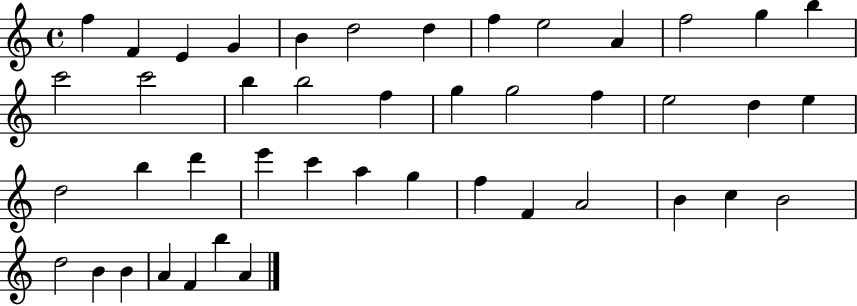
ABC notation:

X:1
T:
M:C
L:1/8
K:C
f2 F2 E2 G2 | B2 d4 d2 | f2 e4 A2 | f4 g2 b2 |
c'4 c'4 | b2 b4 f2 | g2 g4 f2 | e4 d2 e2 |
d4 b2 d'2 | e'2 c'2 a2 g2 | f2 F2 A4 | B2 c2 B4 |
d4 B2 B2 | A2 F2 b2 A2 |]